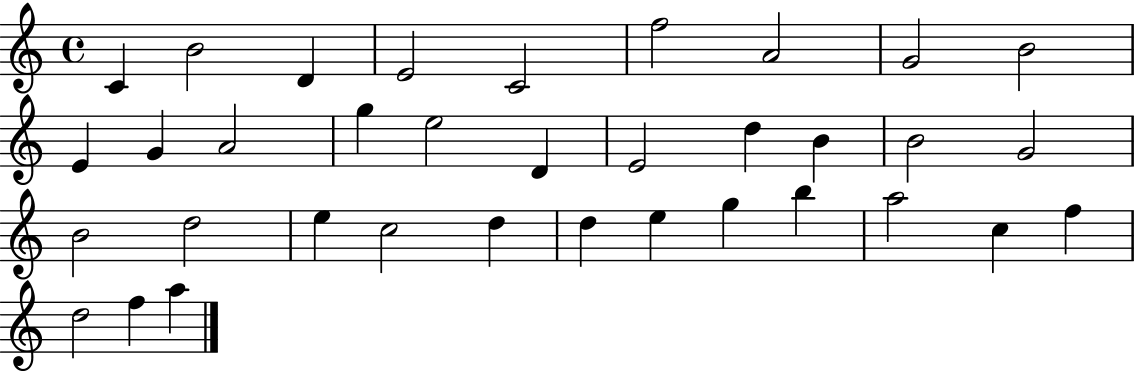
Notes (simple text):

C4/q B4/h D4/q E4/h C4/h F5/h A4/h G4/h B4/h E4/q G4/q A4/h G5/q E5/h D4/q E4/h D5/q B4/q B4/h G4/h B4/h D5/h E5/q C5/h D5/q D5/q E5/q G5/q B5/q A5/h C5/q F5/q D5/h F5/q A5/q